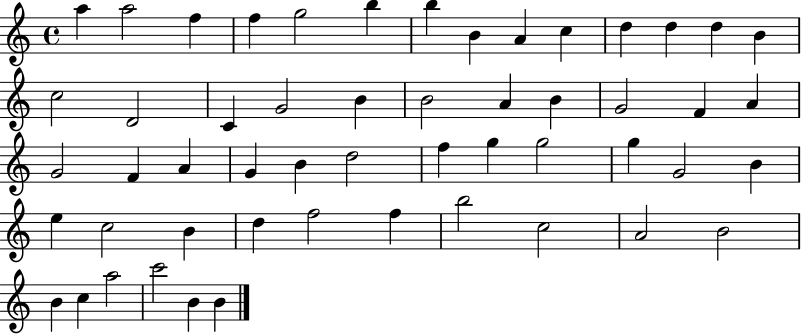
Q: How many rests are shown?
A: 0